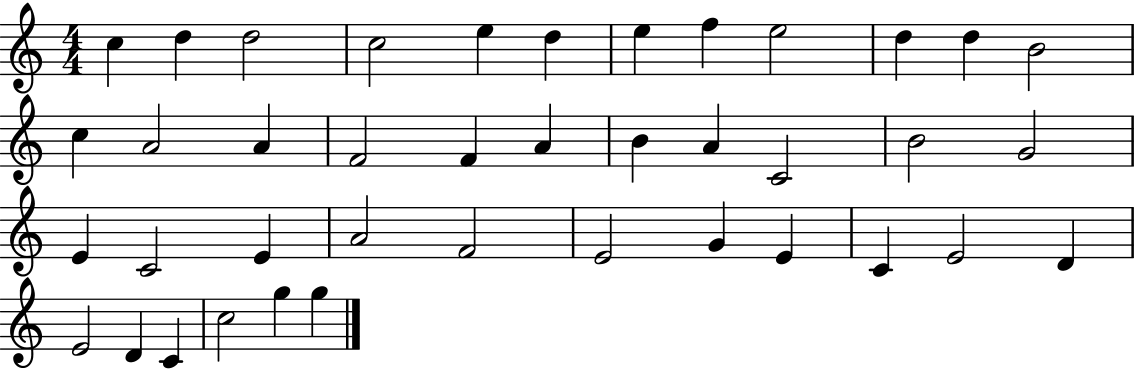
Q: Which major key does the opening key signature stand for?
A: C major